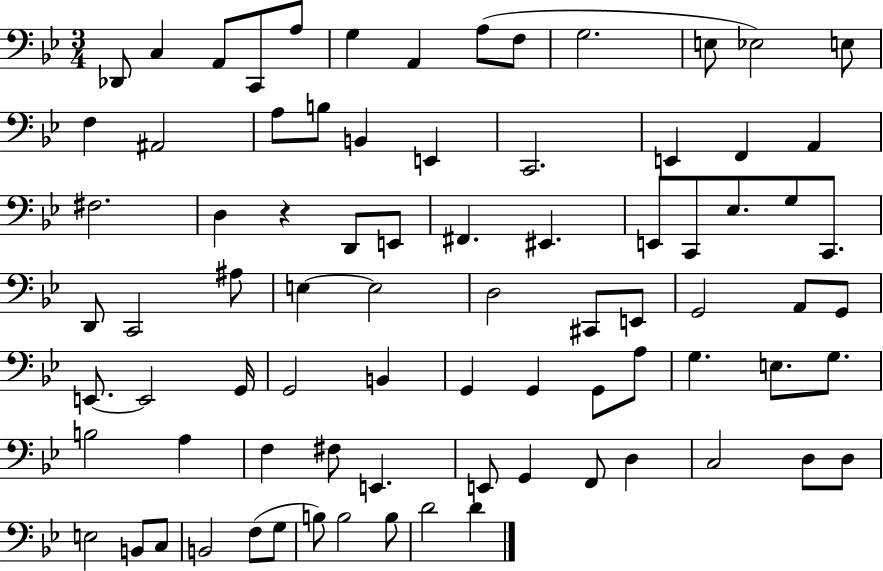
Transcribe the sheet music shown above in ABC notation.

X:1
T:
M:3/4
L:1/8
K:Bb clef=bass
_D,, C,2 A,, C,, A, | G,2 A,,2 (A, F, | G,6 | =E, _E,4) =E, |
F,2 ^A,,4 | A, =B, =B,,2 =E,,2 | C,,6 | =E,,2 F,,2 A,,2 |
^F,6 | D,2 z2 D,, =E,, | ^F,,3 ^E,,3 | =E,, C,, _E,3/2 G, C,,3/2 |
D,, C,,4 ^A, | =E,2- =E,4 | D,4 ^C,, =E,, | G,,4 A,, G,, |
=E,,3/2- =E,,4 G,,/2 | G,,4 =B,,2 | G,,2 G,,2 G,, A, | G,3 =E,3/2 G,3/2 |
=B,4 A,2 | F,2 ^F, =E,,3 | =E,, G,,2 F,, D,2 | C,4 D, D, |
=E,4 =B,, C, | =B,,4 (F, G, | =B,) =B,4 =B, | D4 D2 |]